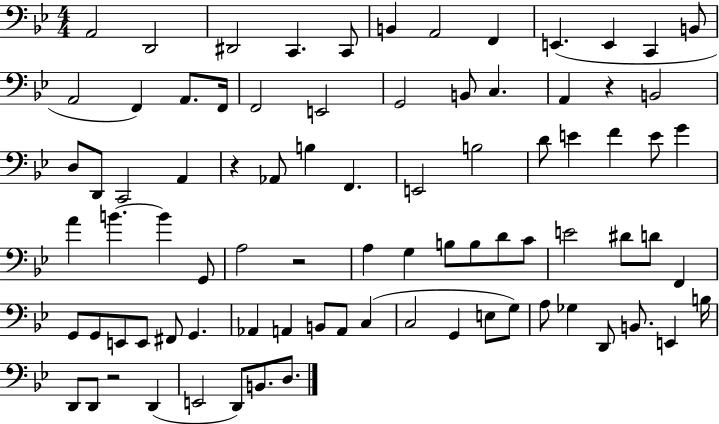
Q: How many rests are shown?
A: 4